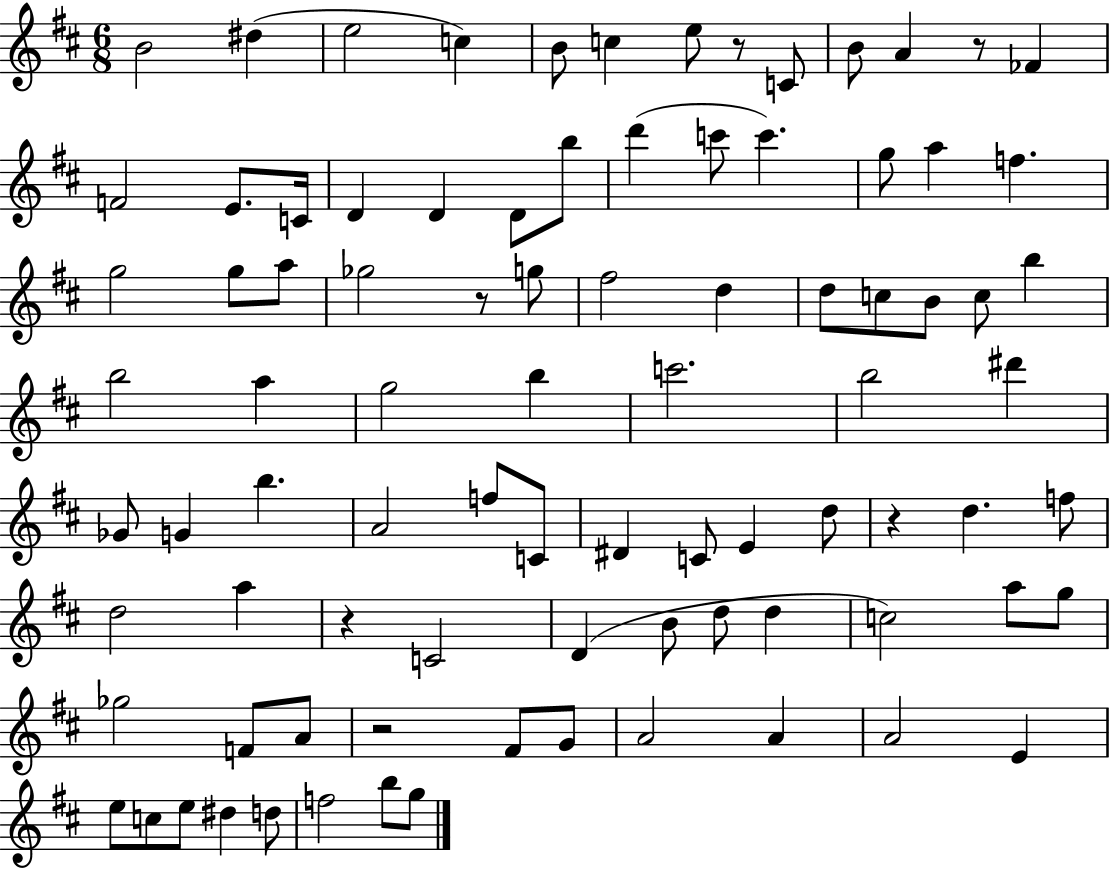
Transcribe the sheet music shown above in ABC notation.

X:1
T:
M:6/8
L:1/8
K:D
B4 (^d2 | e4 =c2) | B =c2 e z =C | B A2 z _F2 |
=F4 E3/2 =C/2 | D2 D2 D b | (d'2 =c' =c'3) | g a2 =f3 |
g4 g a | _g4 z =g | f4 d2 | d =c B =c b2 |
b4 a2 | g4 b2 | =c'6 | b4 ^d'2 |
_G =G2 b3 | A4 =f =C | ^D2 =C E2 =d | z2 d3 =f |
d4 a2 | z2 =C4 | (D2 B d d2 | =c4) a g |
_g4 =F A | z4 F G | A4 A2 | A4 E2 |
e =c e ^d2 =d | =f4 b g |]